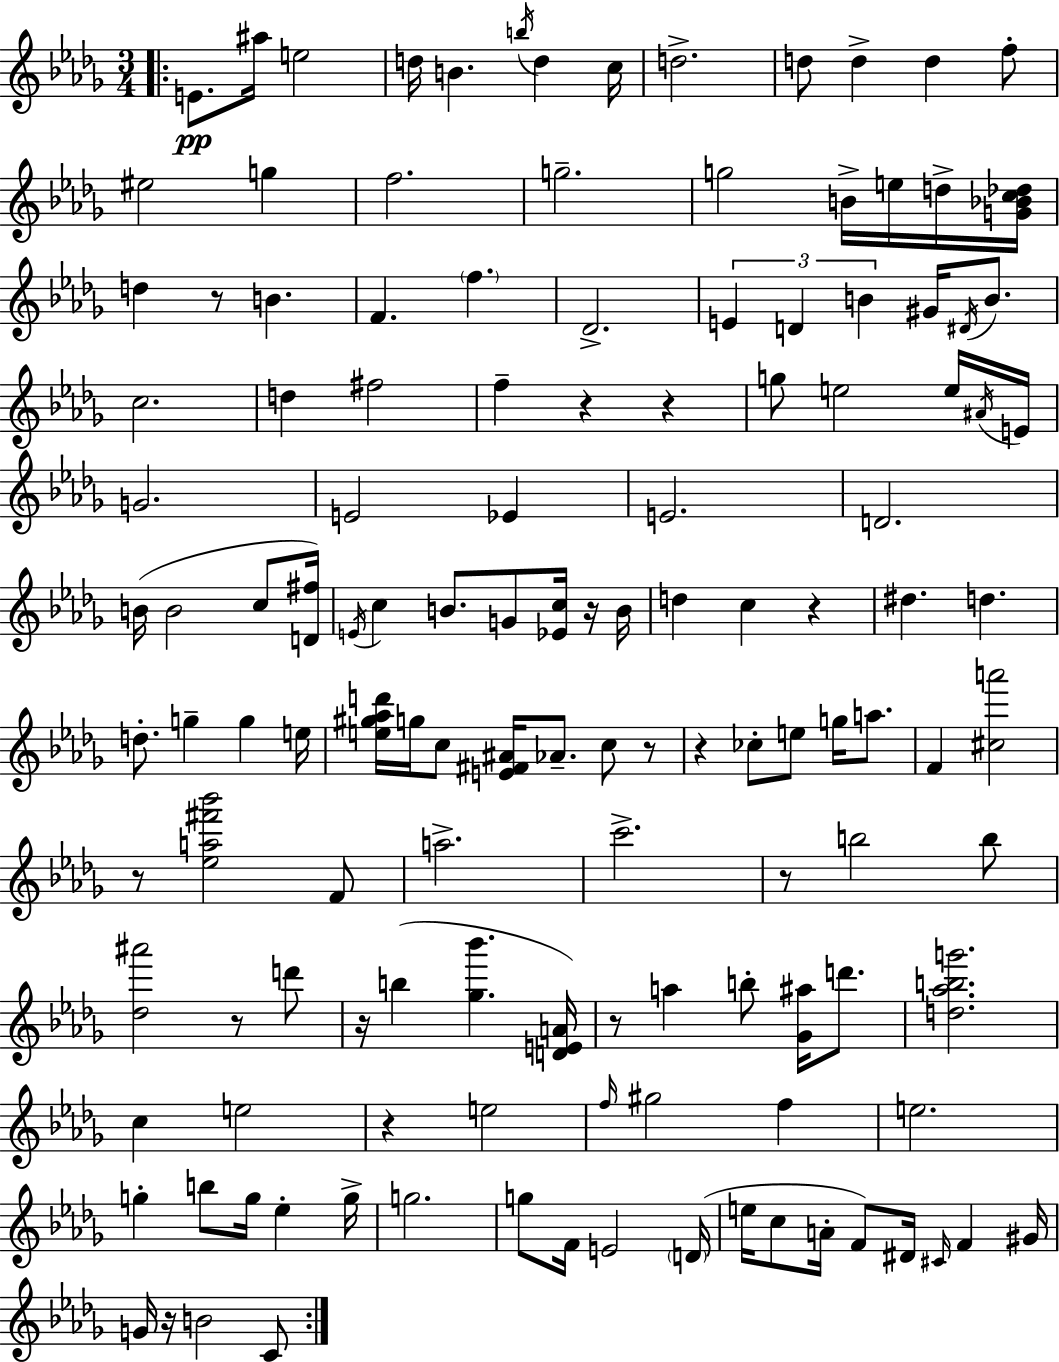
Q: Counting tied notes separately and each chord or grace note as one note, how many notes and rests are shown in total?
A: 135